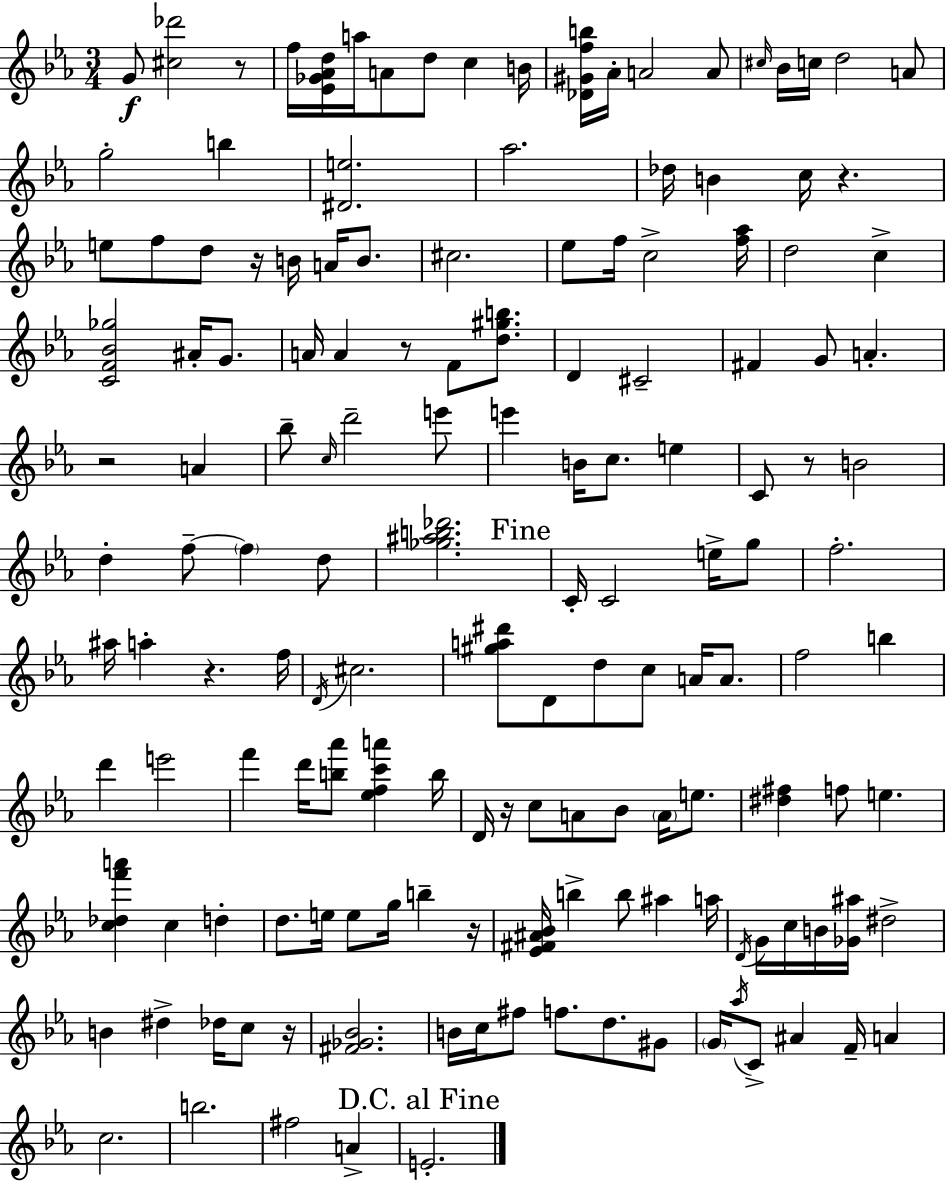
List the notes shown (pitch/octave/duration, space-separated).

G4/e [C#5,Db6]/h R/e F5/s [Eb4,Gb4,Ab4,D5]/s A5/s A4/e D5/e C5/q B4/s [Db4,G#4,F5,B5]/s Ab4/s A4/h A4/e {C#5/s} Bb4/s C5/s D5/h A4/e G5/h B5/q [D#4,E5]/h. Ab5/h. Db5/s B4/q C5/s R/q. E5/e F5/e D5/e R/s B4/s A4/s B4/e. C#5/h. Eb5/e F5/s C5/h [F5,Ab5]/s D5/h C5/q [C4,F4,Bb4,Gb5]/h A#4/s G4/e. A4/s A4/q R/e F4/e [D5,G#5,B5]/e. D4/q C#4/h F#4/q G4/e A4/q. R/h A4/q Bb5/e {C5/s} D6/h E6/e E6/q B4/s C5/e. E5/q C4/e R/e B4/h D5/q F5/e F5/q D5/e [Gb5,A#5,B5,Db6]/h. C4/s C4/h E5/s G5/e F5/h. A#5/s A5/q R/q. F5/s {D4/s} C#5/h. [G#5,A5,D#6]/e D4/e D5/e C5/e A4/s A4/e. F5/h B5/q D6/q E6/h F6/q D6/s [B5,Ab6]/e [Eb5,F5,C6,A6]/q B5/s D4/s R/s C5/e A4/e Bb4/e A4/s E5/e. [D#5,F#5]/q F5/e E5/q. [C5,Db5,F6,A6]/q C5/q D5/q D5/e. E5/s E5/e G5/s B5/q R/s [Eb4,F#4,A#4,Bb4]/s B5/q B5/e A#5/q A5/s {D4/s} G4/s C5/s B4/s [Gb4,A#5]/s D#5/h B4/q D#5/q Db5/s C5/e R/s [F#4,Gb4,Bb4]/h. B4/s C5/s F#5/e F5/e. D5/e. G#4/e G4/s {Ab5/s} C4/e A#4/q F4/s A4/q C5/h. B5/h. F#5/h A4/q E4/h.